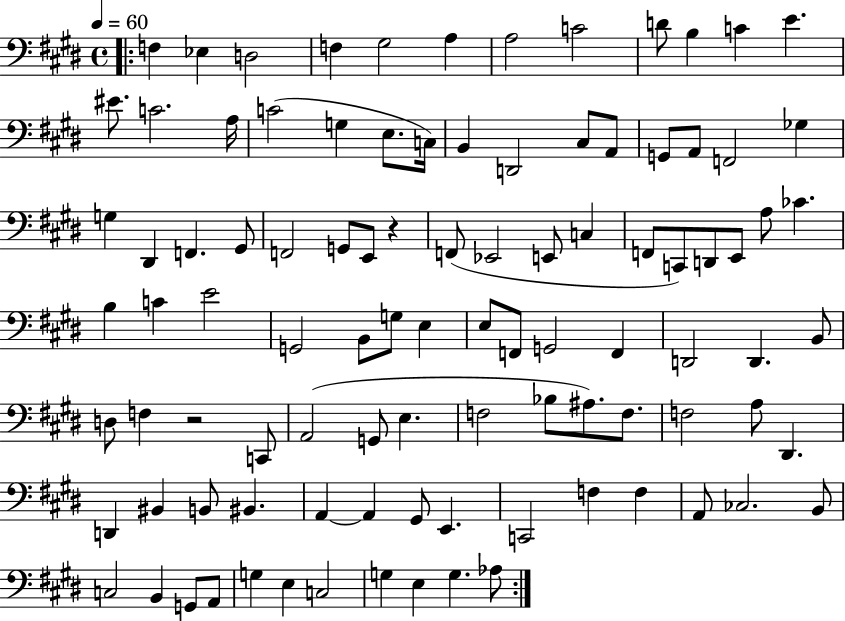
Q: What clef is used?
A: bass